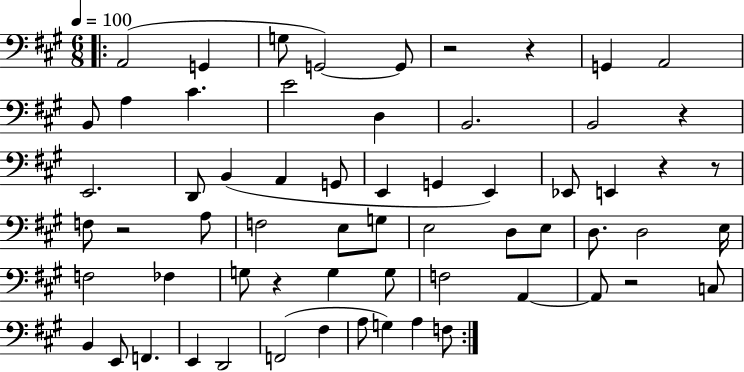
{
  \clef bass
  \numericTimeSignature
  \time 6/8
  \key a \major
  \tempo 4 = 100
  \repeat volta 2 { \bar ".|:" a,2( g,4 | g8 g,2~) g,8 | r2 r4 | g,4 a,2 | \break b,8 a4 cis'4. | e'2 d4 | b,2. | b,2 r4 | \break e,2. | d,8 b,4( a,4 g,8 | e,4 g,4 e,4) | ees,8 e,4 r4 r8 | \break f8 r2 a8 | f2 e8 g8 | e2 d8 e8 | d8. d2 e16 | \break f2 fes4 | g8 r4 g4 g8 | f2 a,4~ | a,8 r2 c8 | \break b,4 e,8 f,4. | e,4 d,2 | f,2( fis4 | a8 g4) a4 f8 | \break }
}